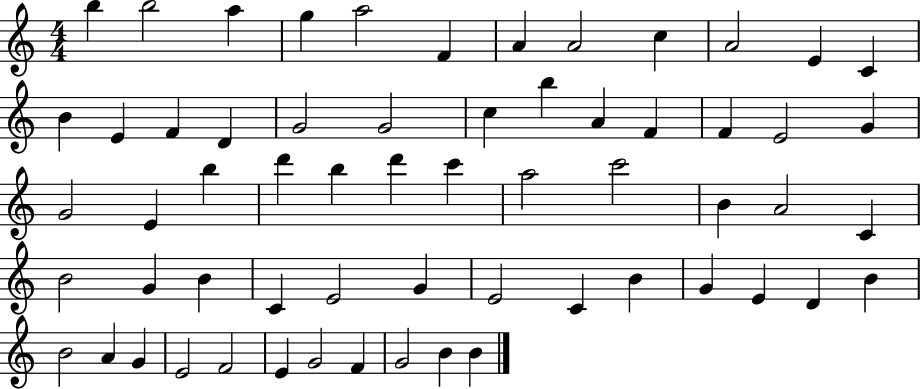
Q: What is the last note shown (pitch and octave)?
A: B4